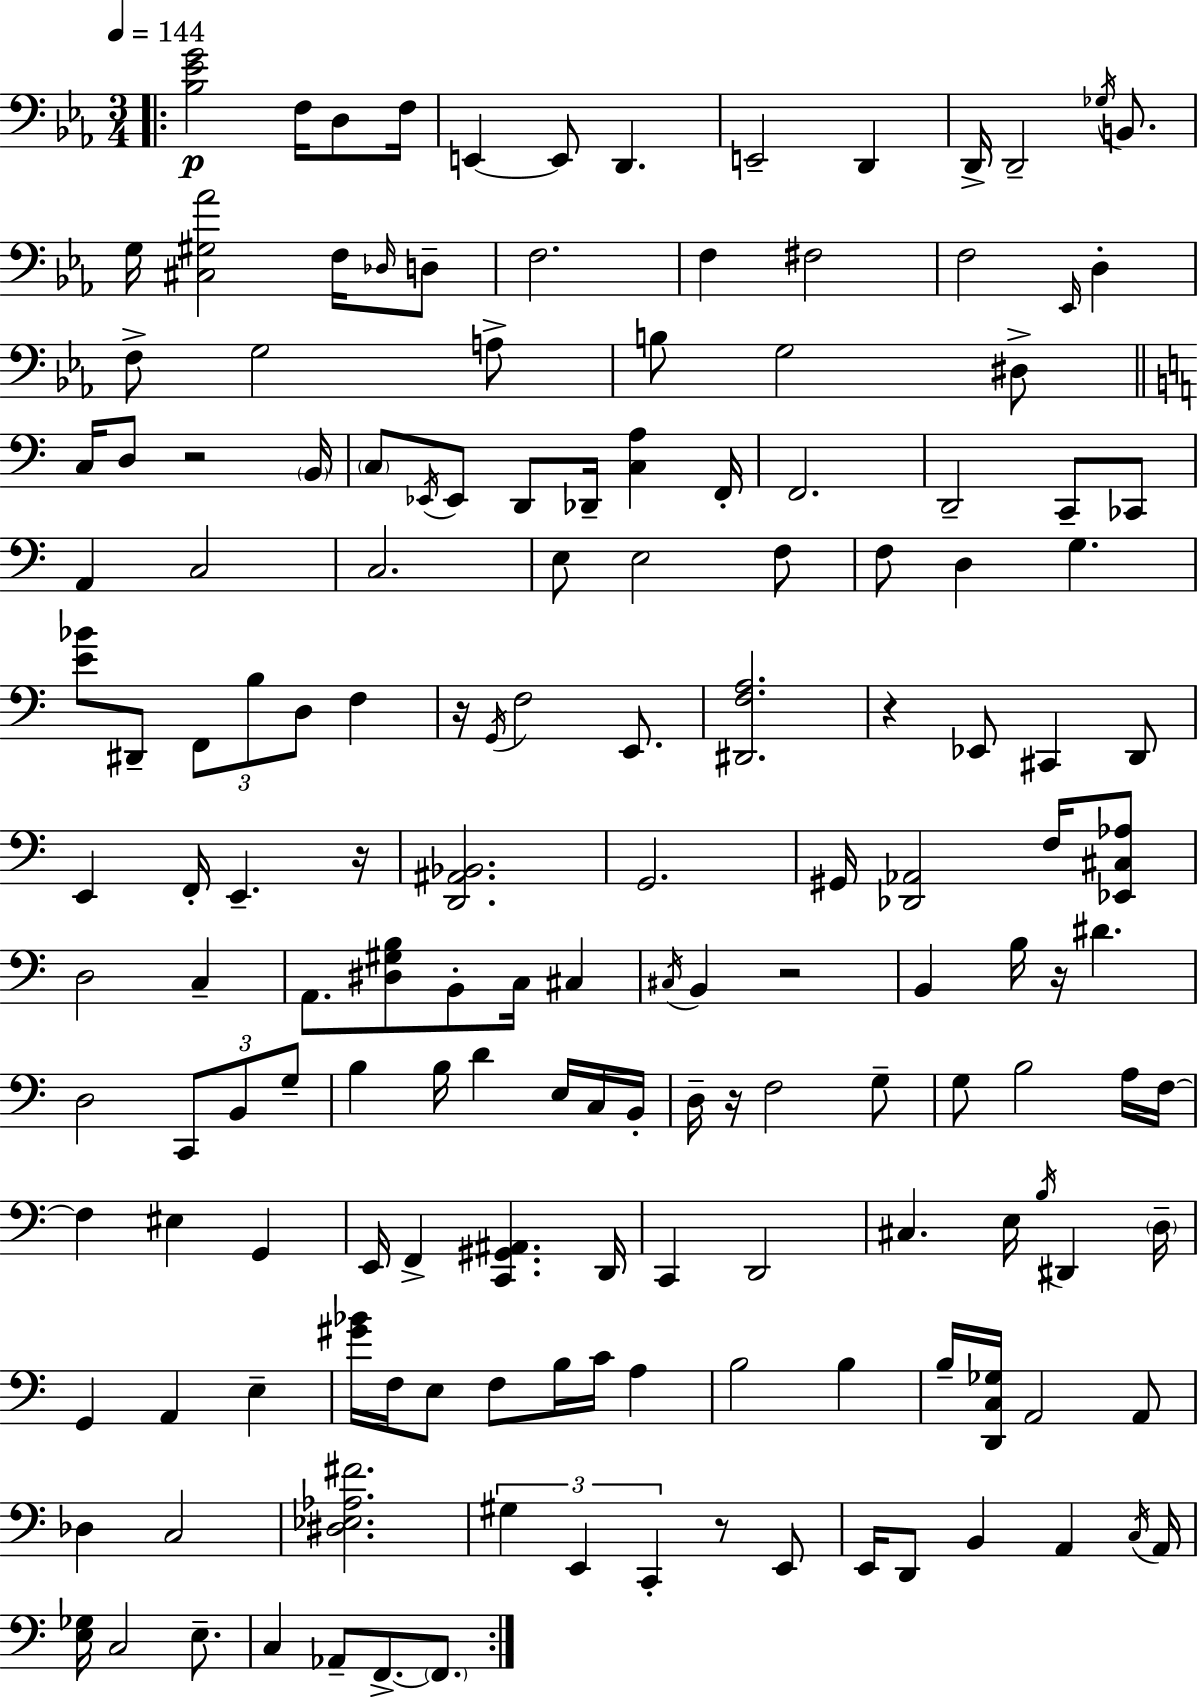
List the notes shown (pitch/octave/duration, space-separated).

[Bb3,Eb4,G4]/h F3/s D3/e F3/s E2/q E2/e D2/q. E2/h D2/q D2/s D2/h {Gb3/s} B2/e. G3/s [C#3,G#3,Ab4]/h F3/s {Db3/s} D3/e F3/h. F3/q F#3/h F3/h {Eb2/s} D3/q F3/e G3/h A3/e B3/e G3/h D#3/e C3/s D3/e R/h B2/s C3/e {Eb2/s} Eb2/e D2/e Db2/s [C3,A3]/q F2/s F2/h. D2/h C2/e Cb2/e A2/q C3/h C3/h. E3/e E3/h F3/e F3/e D3/q G3/q. [E4,Bb4]/e D#2/e 3(F2/e B3/e D3/e) F3/q R/s {G2/s} F3/h E2/e. [D#2,F3,A3]/h. R/q Eb2/e C#2/q D2/e E2/q F2/s E2/q. R/s [D2,A#2,Bb2]/h. G2/h. G#2/s [Db2,Ab2]/h F3/s [Eb2,C#3,Ab3]/e D3/h C3/q A2/e. [D#3,G#3,B3]/e B2/e C3/s C#3/q {C#3/s} B2/q R/h B2/q B3/s R/s D#4/q. D3/h 3(C2/e B2/e G3/e) B3/q B3/s D4/q E3/s C3/s B2/s D3/s R/s F3/h G3/e G3/e B3/h A3/s F3/s F3/q E#3/q G2/q E2/s F2/q [C2,G#2,A#2]/q. D2/s C2/q D2/h C#3/q. E3/s {B3/s} D#2/q D3/s G2/q A2/q E3/q [G#4,Bb4]/s F3/s E3/e F3/e B3/s C4/s A3/q B3/h B3/q B3/s [D2,C3,Gb3]/s A2/h A2/e Db3/q C3/h [D#3,Eb3,Ab3,F#4]/h. 3(G#3/q E2/q C2/q) R/e E2/e E2/s D2/e B2/q A2/q {C3/s} A2/s [E3,Gb3]/s C3/h E3/e. C3/q Ab2/e F2/e. F2/e.